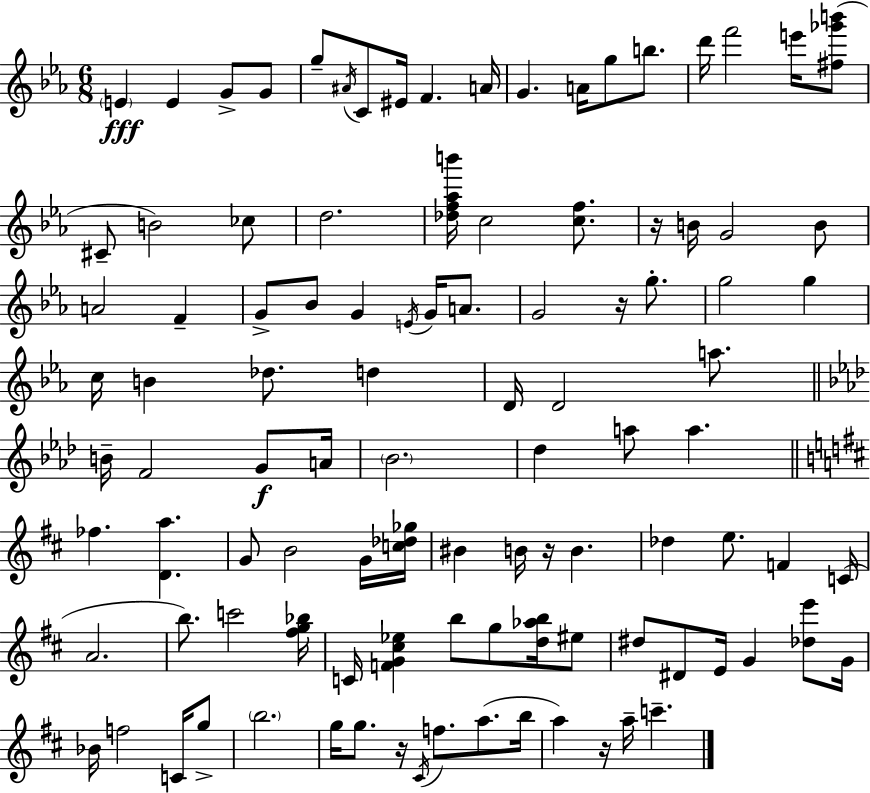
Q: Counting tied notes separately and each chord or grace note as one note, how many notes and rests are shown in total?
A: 103